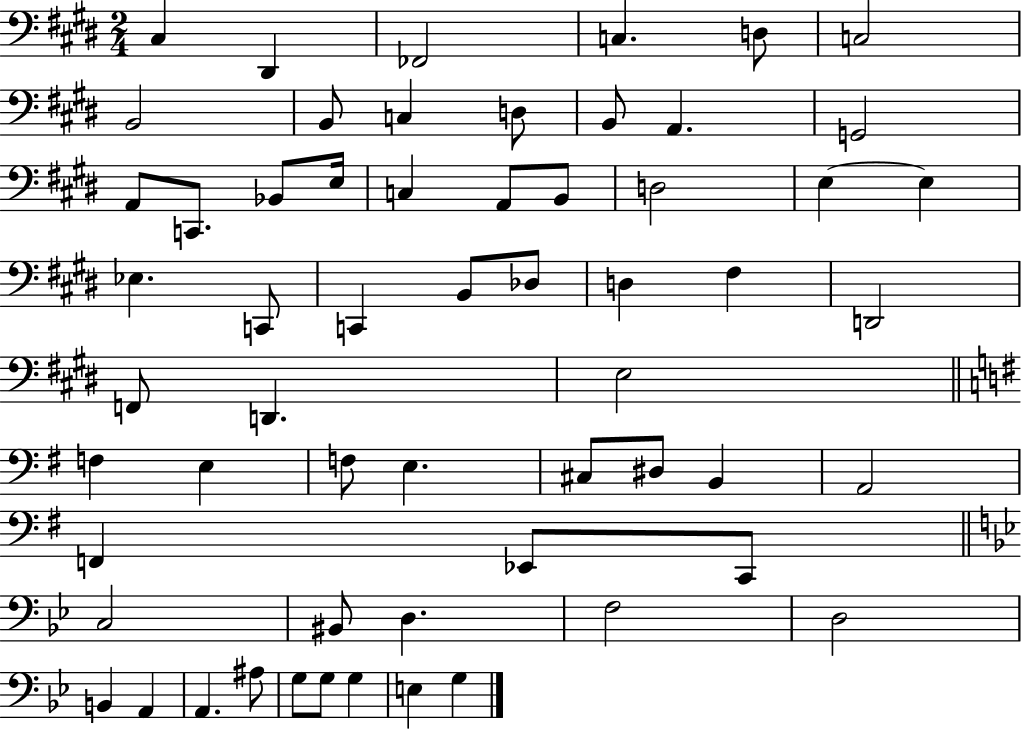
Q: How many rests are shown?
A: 0